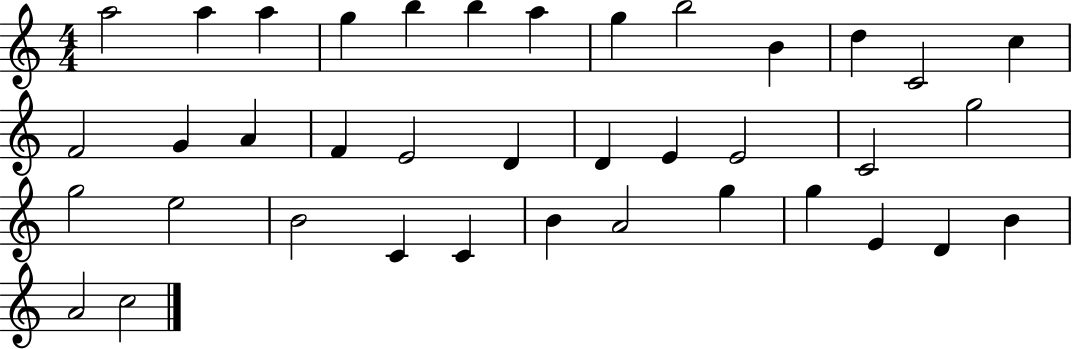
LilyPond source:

{
  \clef treble
  \numericTimeSignature
  \time 4/4
  \key c \major
  a''2 a''4 a''4 | g''4 b''4 b''4 a''4 | g''4 b''2 b'4 | d''4 c'2 c''4 | \break f'2 g'4 a'4 | f'4 e'2 d'4 | d'4 e'4 e'2 | c'2 g''2 | \break g''2 e''2 | b'2 c'4 c'4 | b'4 a'2 g''4 | g''4 e'4 d'4 b'4 | \break a'2 c''2 | \bar "|."
}